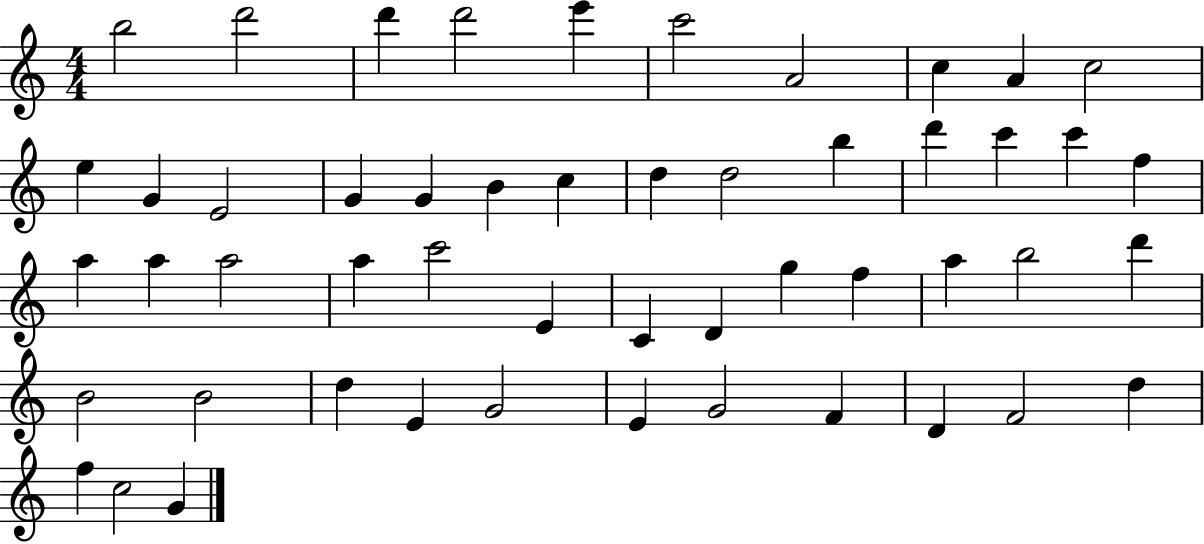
{
  \clef treble
  \numericTimeSignature
  \time 4/4
  \key c \major
  b''2 d'''2 | d'''4 d'''2 e'''4 | c'''2 a'2 | c''4 a'4 c''2 | \break e''4 g'4 e'2 | g'4 g'4 b'4 c''4 | d''4 d''2 b''4 | d'''4 c'''4 c'''4 f''4 | \break a''4 a''4 a''2 | a''4 c'''2 e'4 | c'4 d'4 g''4 f''4 | a''4 b''2 d'''4 | \break b'2 b'2 | d''4 e'4 g'2 | e'4 g'2 f'4 | d'4 f'2 d''4 | \break f''4 c''2 g'4 | \bar "|."
}